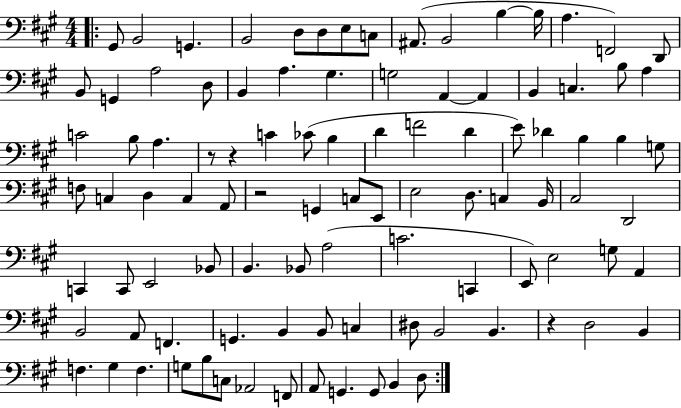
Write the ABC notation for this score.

X:1
T:
M:4/4
L:1/8
K:A clef=bass
|: G,, B,,4 =G,,3 | B,,4 D, D, E, =C, | (^A,,3/2 B,,4 B,2- B,/2 | A,3 =F,,4) D,, |
B,, =G,,2 A,4 D, | B,,2 A,3 G,3 | =G,4 A,,2- A,,2 | B,,2 =C,3 B, A,2 |
=C4 B, A,3 | z z2 =C2 (_C B,2 | D2 =F4 D2 | E) _D2 B,2 B,2 =G, |
=F, =C,2 D,2 =C,2 A,, | z4 =G,,2 =C, E,, | E,4 D,3/2 =C,2 B,,/2 | C,4 D,,4 |
=C,,2 =C,, E,,4 _B,, | B,,3 _B,, (A,4 | =C6 =C,,2 | E,,) E,4 =G, A,,2 |
B,,4 A,, =F,,3 | =G,,3 B,,2 B,, =C,2 | ^D, B,,4 B,,3 | z2 D,4 B,,2 |
=F,3 G,2 =F,3 | =G, B, =C, _A,,4 =F,, | A,, =G,,3 =G,, B,,2 D, :|